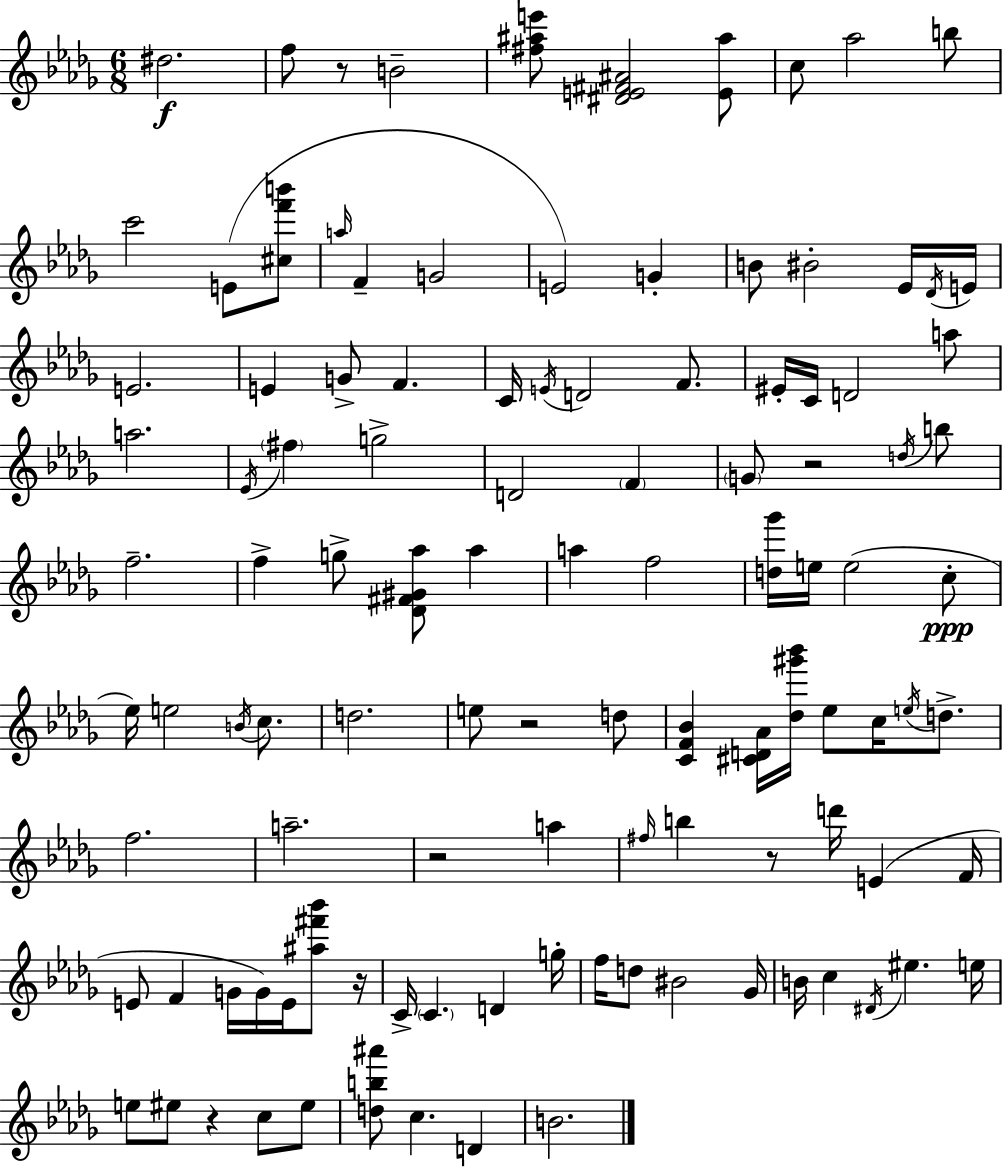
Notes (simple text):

D#5/h. F5/e R/e B4/h [F#5,A#5,E6]/e [D#4,E4,F#4,A#4]/h [E4,A#5]/e C5/e Ab5/h B5/e C6/h E4/e [C#5,F6,B6]/e {A5/s} F4/q G4/h E4/h G4/q B4/e B#4/h Eb4/s {Db4/s} E4/s E4/h. E4/q G4/e F4/q. C4/s {E4/s} D4/h F4/e. E#4/s C4/s D4/h A5/e A5/h. {Eb4/s} F#5/q G5/h D4/h F4/q G4/e R/h {D5/s} B5/e F5/h. F5/q G5/e [Db4,F#4,G#4,Ab5]/e Ab5/q A5/q F5/h [D5,Gb6]/s E5/s E5/h C5/e Eb5/s E5/h {B4/s} C5/e. D5/h. E5/e R/h D5/e [C4,F4,Bb4]/q [C#4,D4,Ab4]/s [Db5,G#6,Bb6]/s Eb5/e C5/s {E5/s} D5/e. F5/h. A5/h. R/h A5/q {F#5/s} B5/q R/e D6/s E4/q F4/s E4/e F4/q G4/s G4/s E4/s [A#5,F#6,Bb6]/e R/s C4/s C4/q. D4/q G5/s F5/s D5/e B#4/h Gb4/s B4/s C5/q {D#4/s} E#5/q. E5/s E5/e E#5/e R/q C5/e E#5/e [D5,B5,A#6]/e C5/q. D4/q B4/h.